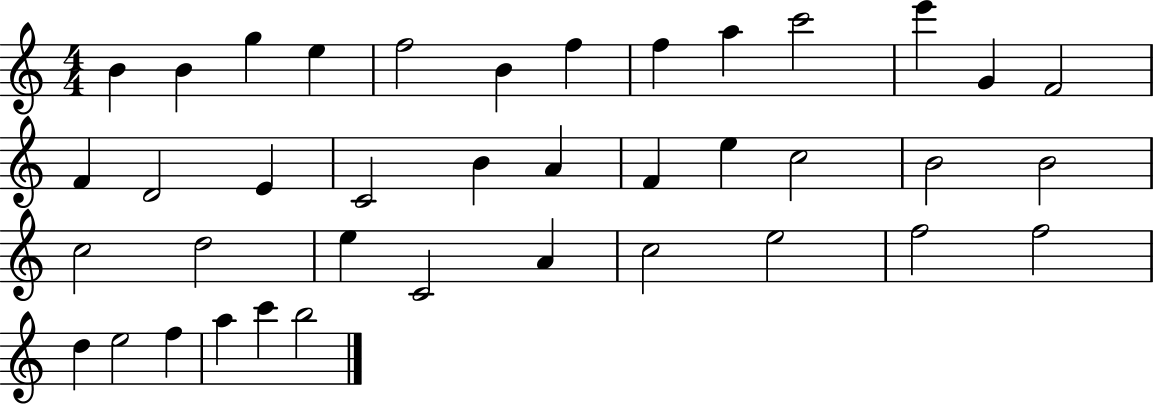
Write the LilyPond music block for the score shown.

{
  \clef treble
  \numericTimeSignature
  \time 4/4
  \key c \major
  b'4 b'4 g''4 e''4 | f''2 b'4 f''4 | f''4 a''4 c'''2 | e'''4 g'4 f'2 | \break f'4 d'2 e'4 | c'2 b'4 a'4 | f'4 e''4 c''2 | b'2 b'2 | \break c''2 d''2 | e''4 c'2 a'4 | c''2 e''2 | f''2 f''2 | \break d''4 e''2 f''4 | a''4 c'''4 b''2 | \bar "|."
}